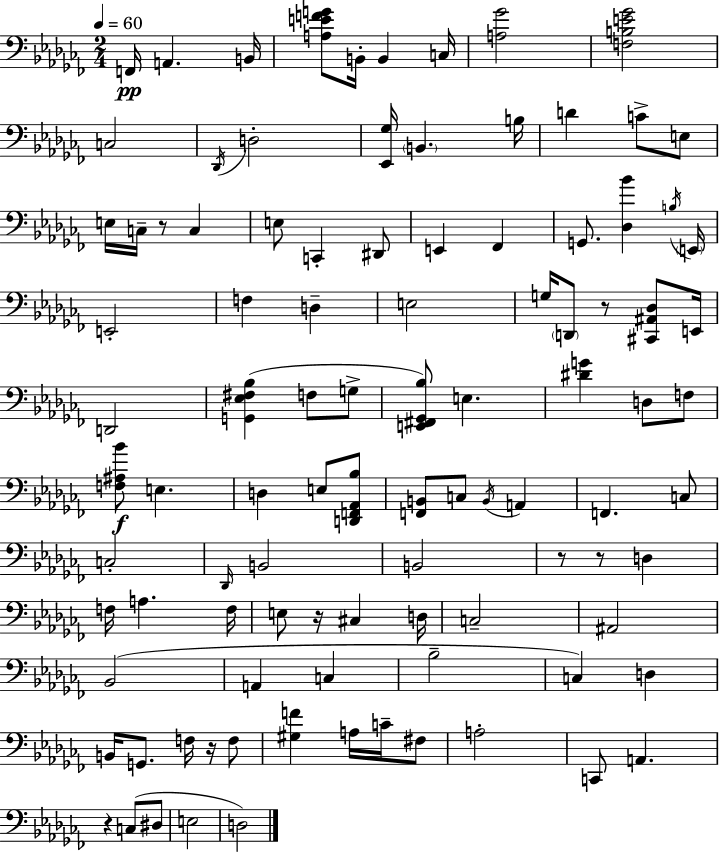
{
  \clef bass
  \numericTimeSignature
  \time 2/4
  \key aes \minor
  \tempo 4 = 60
  f,16\pp a,4. b,16 | <a e' f' g'>8 b,16-. b,4 c16 | <a ges'>2 | <f b e' ges'>2 | \break c2 | \acciaccatura { des,16 } d2-. | <ees, ges>16 \parenthesize b,4. b16 | d'4 c'8-> e8 | \break e16 c16-- r8 c4 | e8 c,4-. dis,8 | e,4 fes,4 | g,8. <des bes'>4 \acciaccatura { b16 } \parenthesize e,16 | \break e,2-. | f4 d4-- | e2 | g16 \parenthesize d,8 r8 <cis, ais, des>8 e,16 | \break d,2 | <g, ees fis bes>4( f8 g8-> | <e, fis, ges, bes>8) e4. | <dis' g'>4 d8 f8 | \break <f ais bes'>8\f e4. | d4 e8 <d, f, aes, bes>8 | <f, b,>8 c8 \acciaccatura { b,16 } a,4 | f,4. c8 | \break c2-. | \grace { des,16 } b,2 | b,2 | r8 r8 d4 | \break f16 a4. f16 | e8 r16 cis4 d16 | c2-- | ais,2 | \break bes,2( | a,4 c4 | bes2-- | c4) d4 | \break b,16 g,8. f16 r16 f8 | <gis f'>4 a16 c'16-- fis8 | a2-. | c,8 a,4. | \break r4 c8( dis8 | e2 | d2) | \bar "|."
}